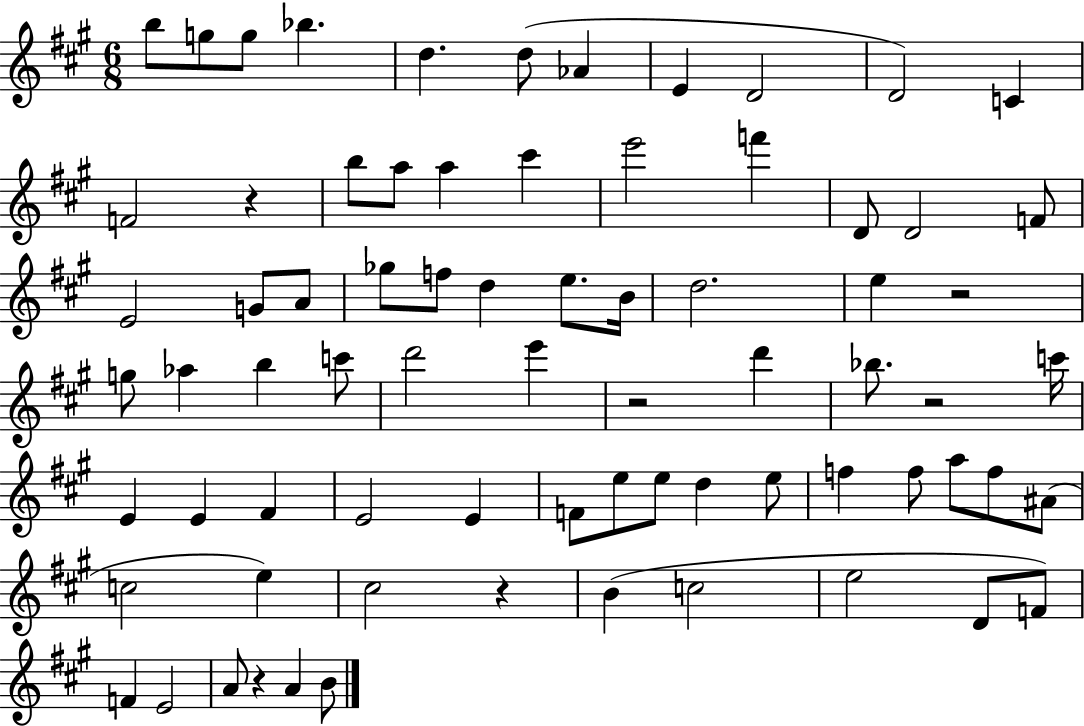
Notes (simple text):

B5/e G5/e G5/e Bb5/q. D5/q. D5/e Ab4/q E4/q D4/h D4/h C4/q F4/h R/q B5/e A5/e A5/q C#6/q E6/h F6/q D4/e D4/h F4/e E4/h G4/e A4/e Gb5/e F5/e D5/q E5/e. B4/s D5/h. E5/q R/h G5/e Ab5/q B5/q C6/e D6/h E6/q R/h D6/q Bb5/e. R/h C6/s E4/q E4/q F#4/q E4/h E4/q F4/e E5/e E5/e D5/q E5/e F5/q F5/e A5/e F5/e A#4/e C5/h E5/q C#5/h R/q B4/q C5/h E5/h D4/e F4/e F4/q E4/h A4/e R/q A4/q B4/e